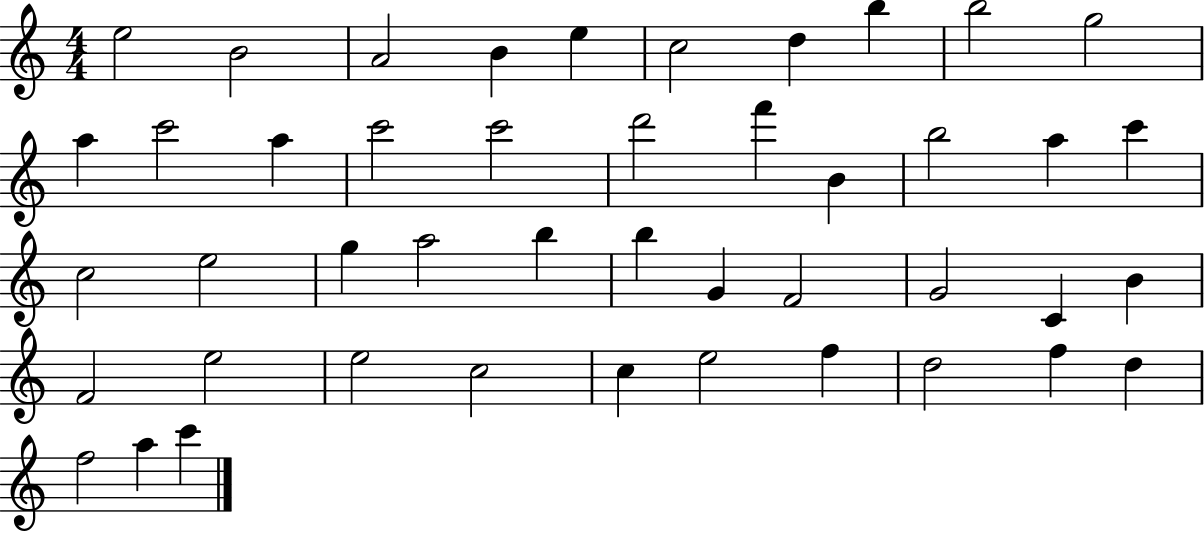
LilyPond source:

{
  \clef treble
  \numericTimeSignature
  \time 4/4
  \key c \major
  e''2 b'2 | a'2 b'4 e''4 | c''2 d''4 b''4 | b''2 g''2 | \break a''4 c'''2 a''4 | c'''2 c'''2 | d'''2 f'''4 b'4 | b''2 a''4 c'''4 | \break c''2 e''2 | g''4 a''2 b''4 | b''4 g'4 f'2 | g'2 c'4 b'4 | \break f'2 e''2 | e''2 c''2 | c''4 e''2 f''4 | d''2 f''4 d''4 | \break f''2 a''4 c'''4 | \bar "|."
}